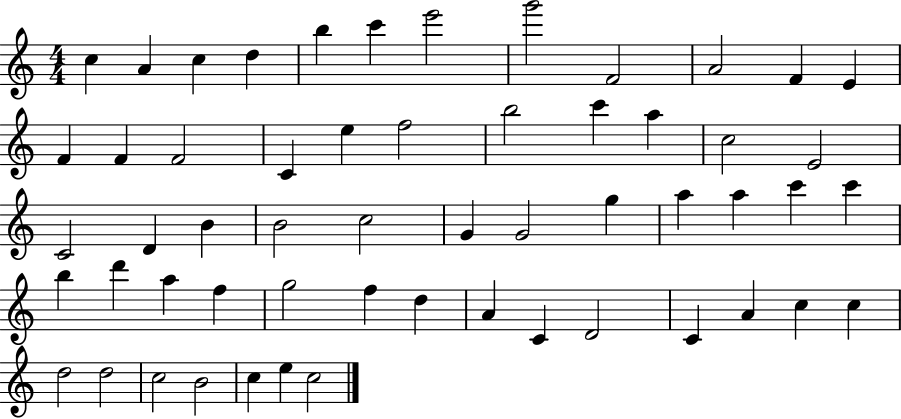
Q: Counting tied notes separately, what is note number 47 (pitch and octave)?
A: A4